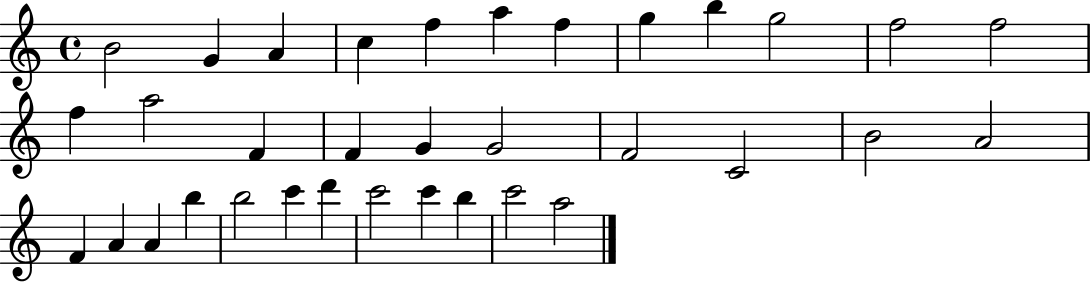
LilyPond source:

{
  \clef treble
  \time 4/4
  \defaultTimeSignature
  \key c \major
  b'2 g'4 a'4 | c''4 f''4 a''4 f''4 | g''4 b''4 g''2 | f''2 f''2 | \break f''4 a''2 f'4 | f'4 g'4 g'2 | f'2 c'2 | b'2 a'2 | \break f'4 a'4 a'4 b''4 | b''2 c'''4 d'''4 | c'''2 c'''4 b''4 | c'''2 a''2 | \break \bar "|."
}